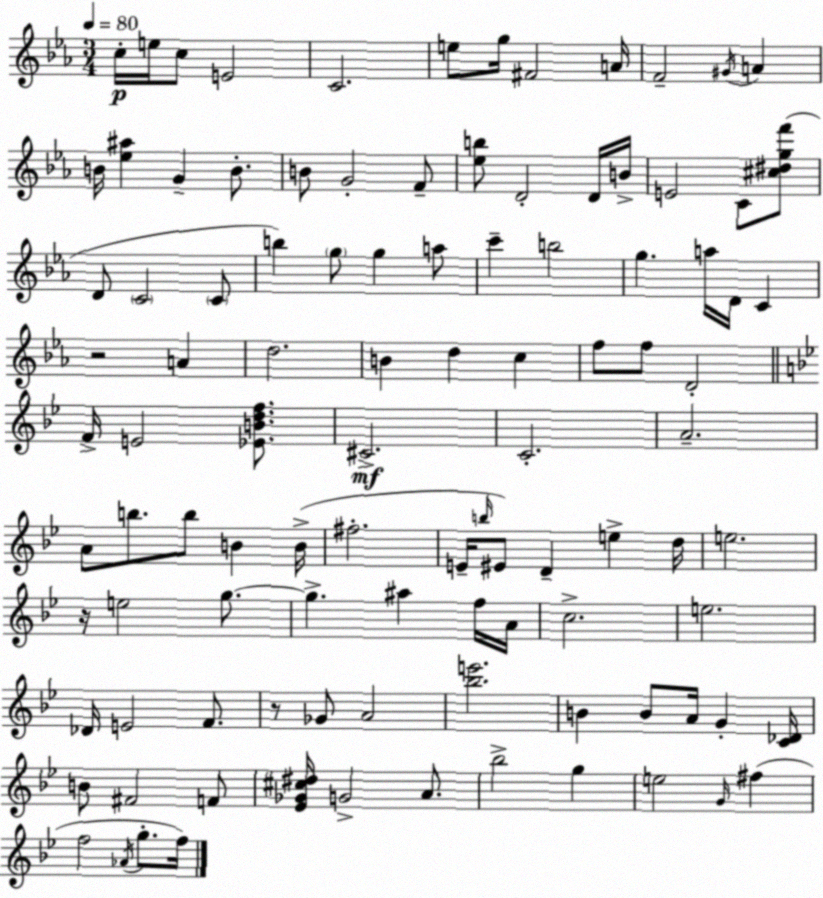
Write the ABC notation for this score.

X:1
T:
M:3/4
L:1/8
Q:1/4=80
K:Cm
!p!.c/2 =e/2 c =E4 | C6 | =e g/2 ^F4 =A/2 | !tenuto!F4 {/^G/2} =A2 |
=B/2 [e^a]2 !tenuto!G2 .=B3/2 | =B .G4 !tenuto!F | [e=b] .D4 D/2 !accent!=B/2 | =E4 C ([^c^dgf'] |
D C4 C | =b2) g g2 =a | !tenuto!c'2 =b4 | g3 =a/2 D/2 C2 |
z4 =A2 | d6 | =B2 d2 c2 | f f .D4 ||
K:Bb
!accent!F/2 =E4 [_E=Bdf]3/2 | !mf!!accent!^C6 | .C6 | !tenuto!A6 |
A =b3/2 =b =B2 (!accent!=B/2 | .^f6 | !tenuto!=E/2 {=b/2} ^E) !tenuto!D2 !accent!=e2 d/2 | =e6 |
z/2 =e4 g3/2- | !accent!g3 ^a2 f/2 =A/2 | !accent!c6 | =e6 |
_D/2 =E4 F3/2 | z _G A4 | [b=e']6 | =B2 =B A/2 .G2 [C_D]/2 |
=B ^F4 =F | [E_G^c^d]/2 !accent!=G4 A3/2 | !accent!b4 g2 | =e4 {G/2} (^f2 |
f4 {/_A/2} .g3/2 f/2) |]